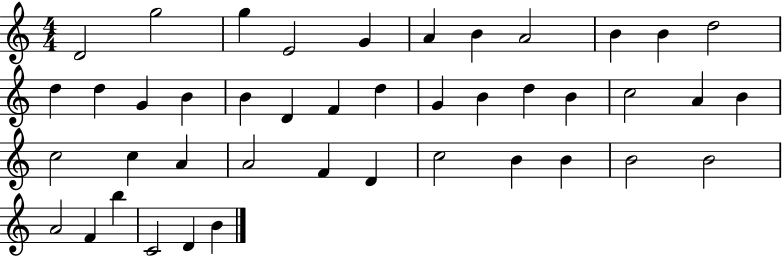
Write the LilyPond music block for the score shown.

{
  \clef treble
  \numericTimeSignature
  \time 4/4
  \key c \major
  d'2 g''2 | g''4 e'2 g'4 | a'4 b'4 a'2 | b'4 b'4 d''2 | \break d''4 d''4 g'4 b'4 | b'4 d'4 f'4 d''4 | g'4 b'4 d''4 b'4 | c''2 a'4 b'4 | \break c''2 c''4 a'4 | a'2 f'4 d'4 | c''2 b'4 b'4 | b'2 b'2 | \break a'2 f'4 b''4 | c'2 d'4 b'4 | \bar "|."
}